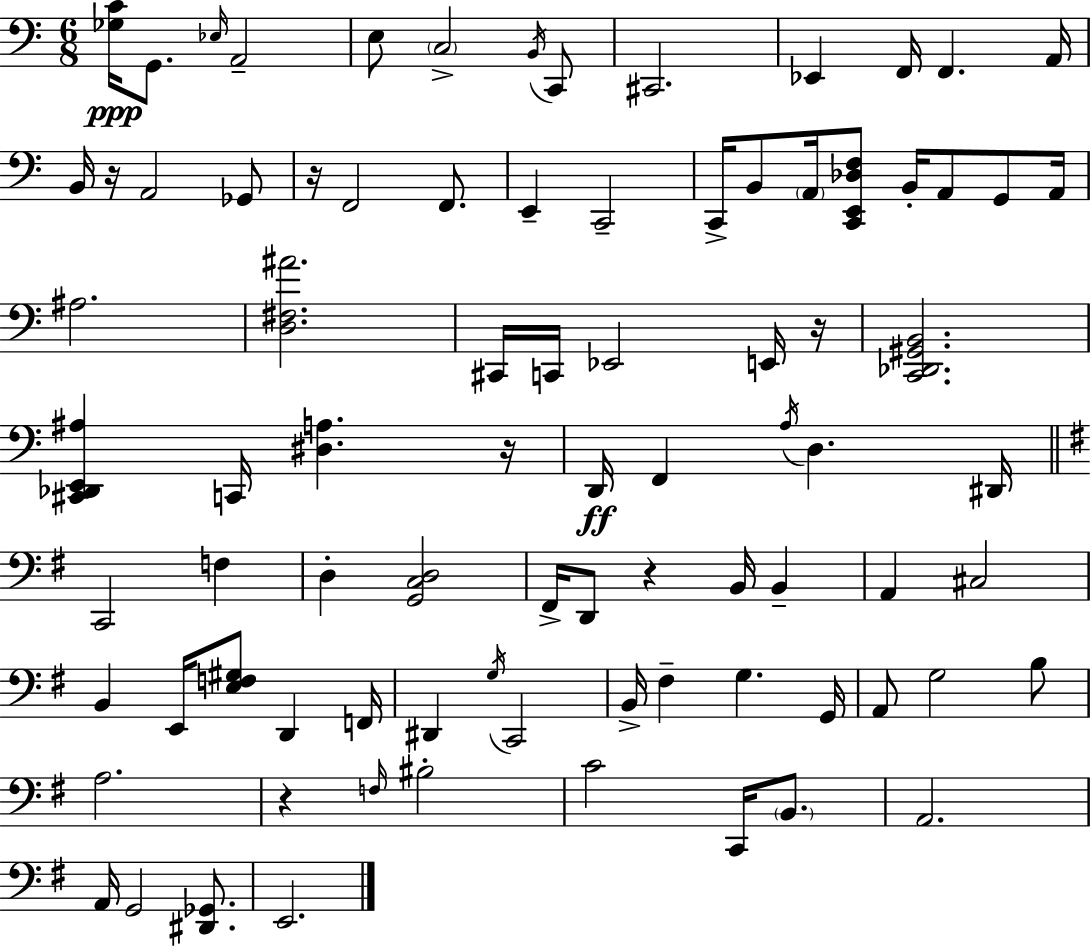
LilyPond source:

{
  \clef bass
  \numericTimeSignature
  \time 6/8
  \key a \minor
  <ges c'>16\ppp g,8. \grace { ees16 } a,2-- | e8 \parenthesize c2-> \acciaccatura { b,16 } c,8 | cis,2. | ees,4 f,16 f,4. a,16 | \break b,16 r16 a,2 ges,8 | r16 f,2 f,8. | e,4-- c,2-- | c,16-> b,8 \parenthesize a,16 <c, e, des f>8 b,16-. a,8 g,8 a,16 | \break ais2. | <d fis ais'>2. | cis,16 c,16 ees,2 e,16 r16 | <c, des, gis, b,>2. | \break <cis, des, e, ais>4 c,16 <dis a>4. r16 | d,16\ff f,4 \acciaccatura { a16 } d4. dis,16 | \bar "||" \break \key g \major c,2 f4 | d4-. <g, c d>2 | fis,16-> d,8 r4 b,16 b,4-- | a,4 cis2 | \break b,4 e,16 <e f gis>8 d,4 f,16 | dis,4 \acciaccatura { g16 } c,2 | b,16-> fis4-- g4. g,16 | a,8 g2 b8 | \break a2. | r4 \grace { f16 } bis2-. | c'2 c,16 \parenthesize b,8. | a,2. | \break a,16 g,2 <dis, ges,>8. | e,2. | \bar "|."
}